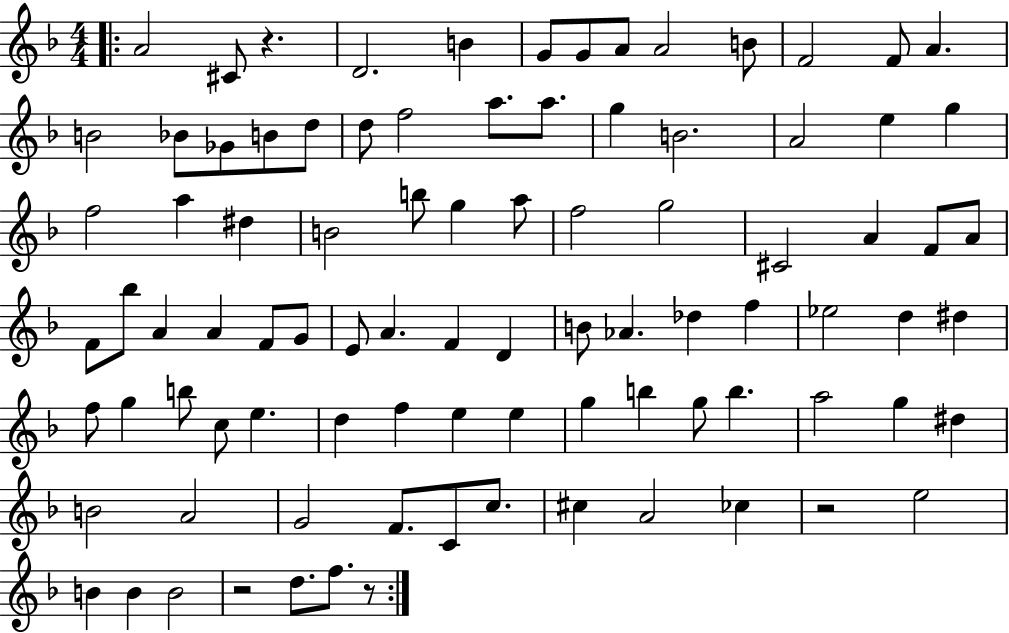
X:1
T:
M:4/4
L:1/8
K:F
|: A4 ^C z3 | D6 =B2 | G G A A4 =B | F4 F A3 |
=B4 _B _G =B d | d f4 a3/2 a3/2 | g2 =B6 | A4 e2 g2 |
f4 a2 ^d2 | =B4 =b g2 a | f4 g4 | ^C4 A2 F A |
F b A2 A2 F G | E A3 F2 D2 | =B _A3 _d2 f2 | _e4 d2 ^d2 |
f g2 =b c e3 | d2 f2 e2 e2 | g2 =b2 g =b3 | a4 g2 ^d2 |
=B4 A4 | G4 F3/2 C c3/2 | ^c2 A4 _c2 | z4 e4 |
=B2 =B2 =B4 | z4 d3/2 f3/2 z :|